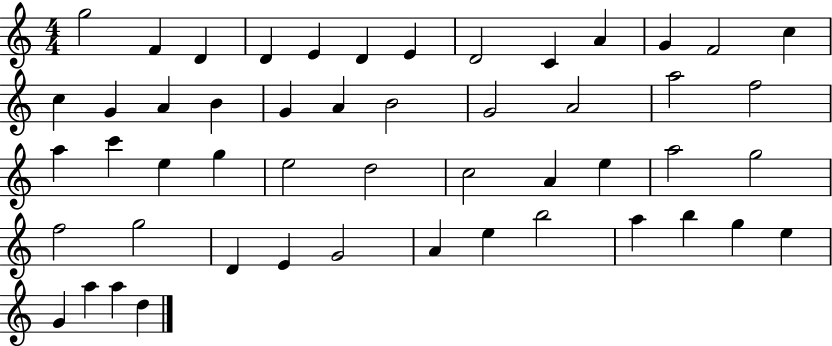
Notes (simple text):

G5/h F4/q D4/q D4/q E4/q D4/q E4/q D4/h C4/q A4/q G4/q F4/h C5/q C5/q G4/q A4/q B4/q G4/q A4/q B4/h G4/h A4/h A5/h F5/h A5/q C6/q E5/q G5/q E5/h D5/h C5/h A4/q E5/q A5/h G5/h F5/h G5/h D4/q E4/q G4/h A4/q E5/q B5/h A5/q B5/q G5/q E5/q G4/q A5/q A5/q D5/q